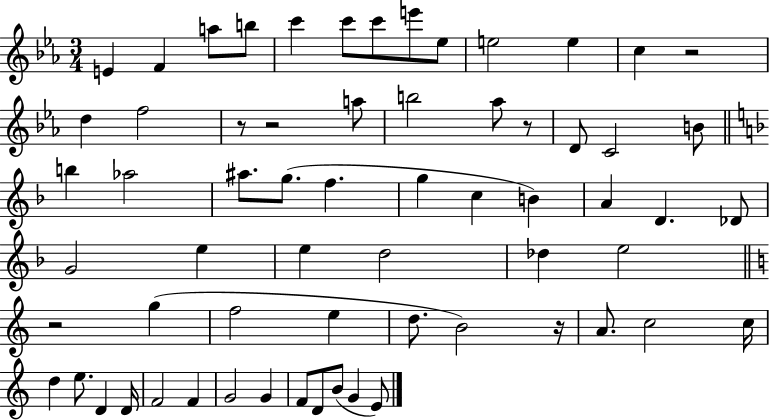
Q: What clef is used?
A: treble